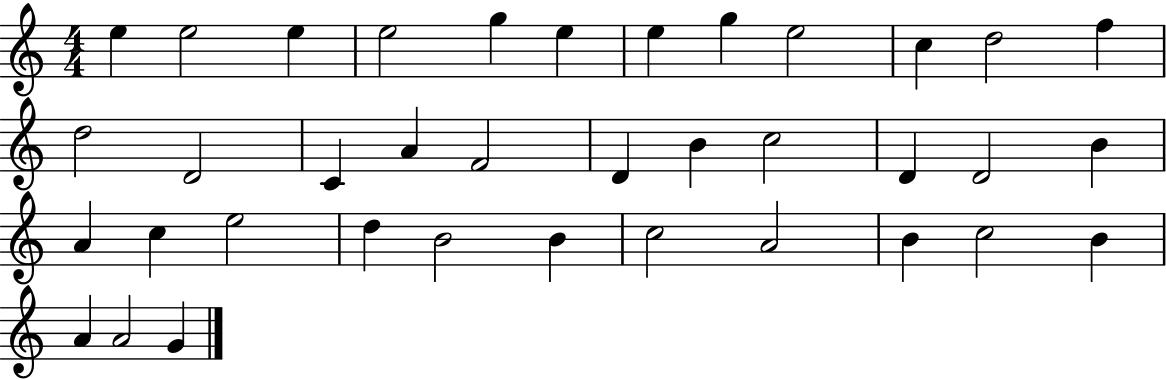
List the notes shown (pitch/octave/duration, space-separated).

E5/q E5/h E5/q E5/h G5/q E5/q E5/q G5/q E5/h C5/q D5/h F5/q D5/h D4/h C4/q A4/q F4/h D4/q B4/q C5/h D4/q D4/h B4/q A4/q C5/q E5/h D5/q B4/h B4/q C5/h A4/h B4/q C5/h B4/q A4/q A4/h G4/q